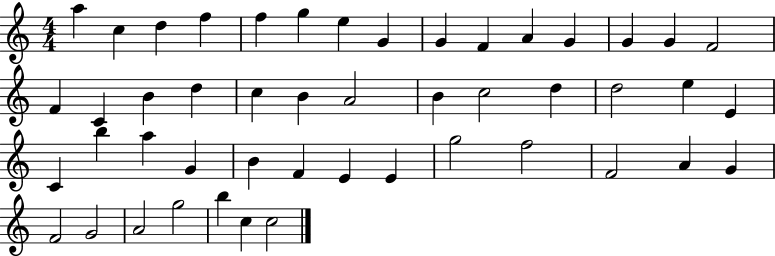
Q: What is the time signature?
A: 4/4